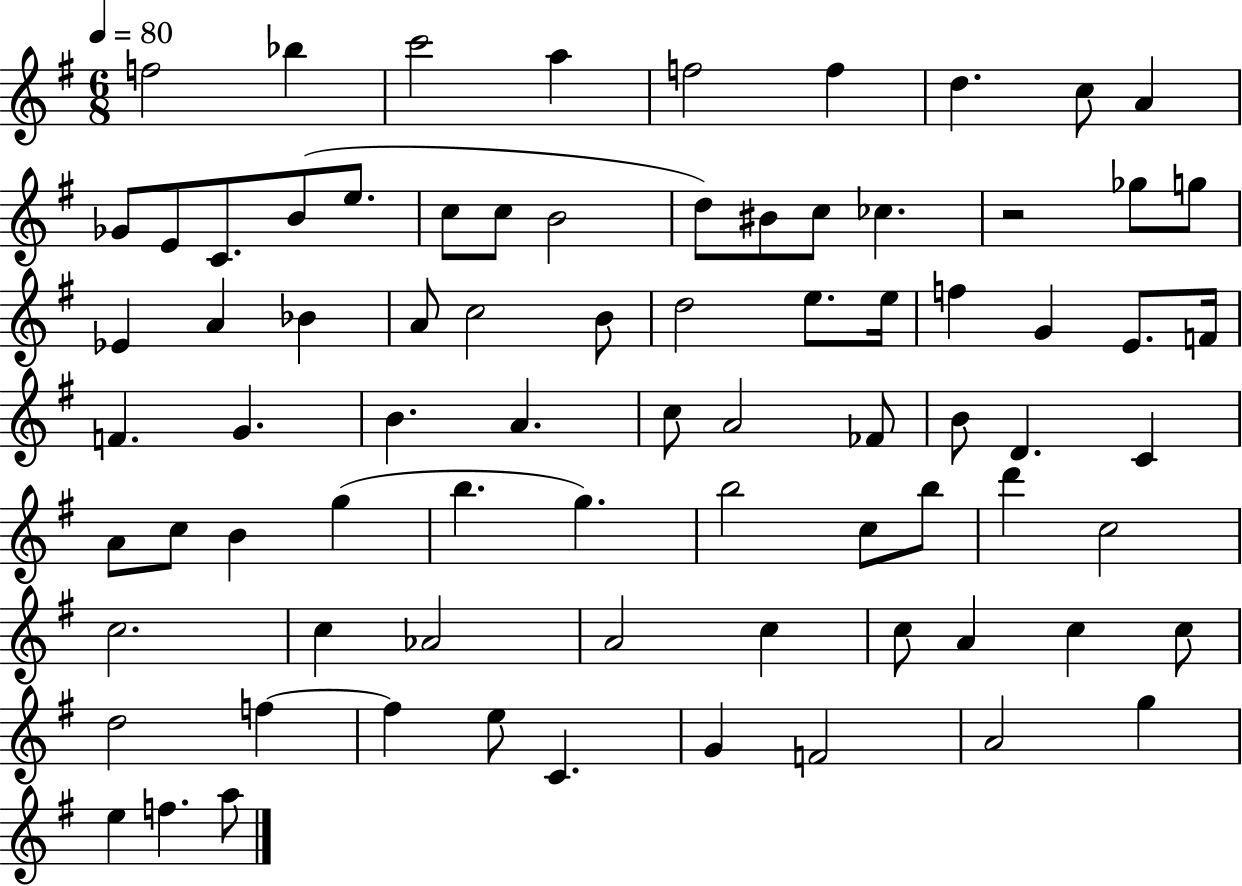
{
  \clef treble
  \numericTimeSignature
  \time 6/8
  \key g \major
  \tempo 4 = 80
  f''2 bes''4 | c'''2 a''4 | f''2 f''4 | d''4. c''8 a'4 | \break ges'8 e'8 c'8. b'8( e''8. | c''8 c''8 b'2 | d''8) bis'8 c''8 ces''4. | r2 ges''8 g''8 | \break ees'4 a'4 bes'4 | a'8 c''2 b'8 | d''2 e''8. e''16 | f''4 g'4 e'8. f'16 | \break f'4. g'4. | b'4. a'4. | c''8 a'2 fes'8 | b'8 d'4. c'4 | \break a'8 c''8 b'4 g''4( | b''4. g''4.) | b''2 c''8 b''8 | d'''4 c''2 | \break c''2. | c''4 aes'2 | a'2 c''4 | c''8 a'4 c''4 c''8 | \break d''2 f''4~ | f''4 e''8 c'4. | g'4 f'2 | a'2 g''4 | \break e''4 f''4. a''8 | \bar "|."
}